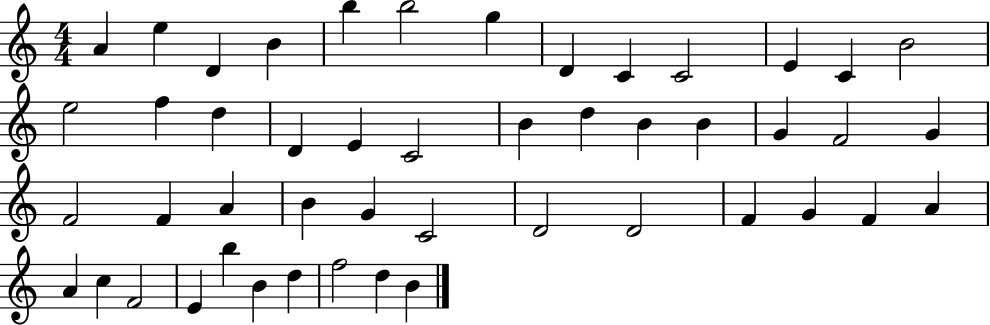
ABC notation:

X:1
T:
M:4/4
L:1/8
K:C
A2 e2 D2 B2 | b2 b4 g2 | D2 C2 C4 | E2 C2 B4 |
e4 f2 d2 | D2 E2 C4 | B2 d2 B2 B2 | G2 F4 G2 |
F4 F2 A2 | B2 G2 C4 | D4 D4 | F2 G2 F2 A2 |
A2 c2 F4 | E2 b2 B2 d2 | f4 d2 B2 |]